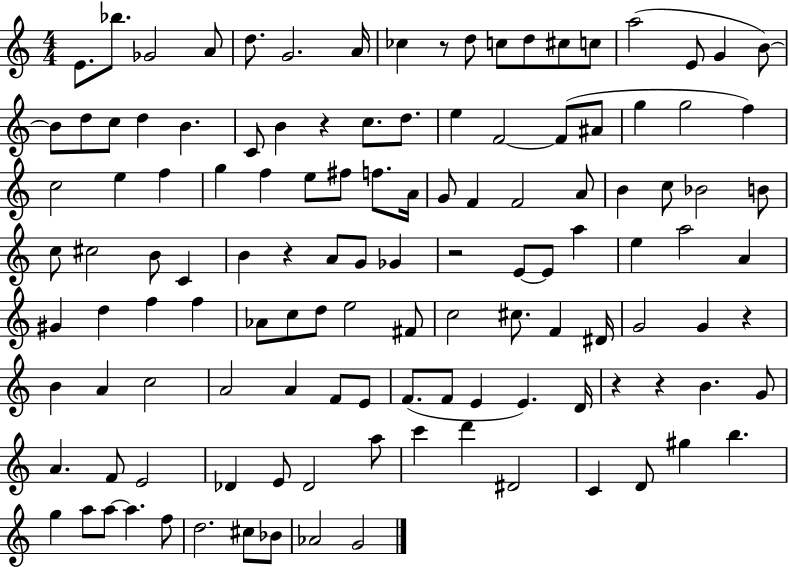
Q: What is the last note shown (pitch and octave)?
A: G4